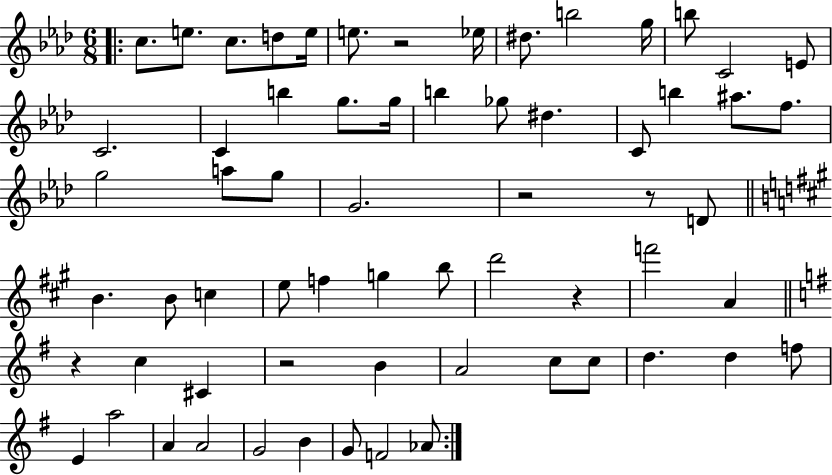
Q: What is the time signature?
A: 6/8